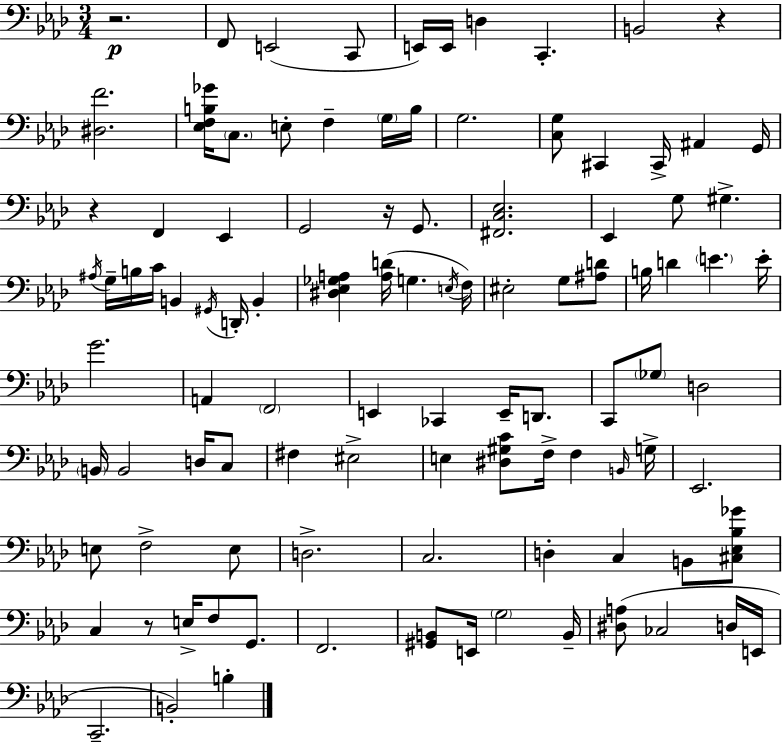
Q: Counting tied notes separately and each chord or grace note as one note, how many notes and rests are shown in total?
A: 102